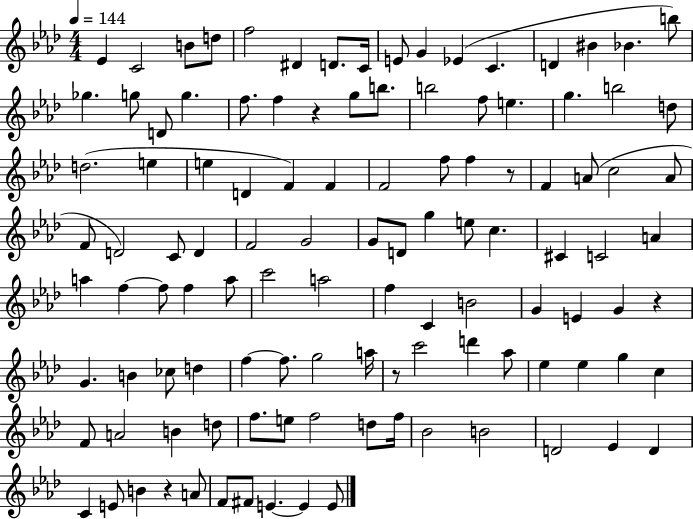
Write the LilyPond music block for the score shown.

{
  \clef treble
  \numericTimeSignature
  \time 4/4
  \key aes \major
  \tempo 4 = 144
  ees'4 c'2 b'8 d''8 | f''2 dis'4 d'8. c'16 | e'8 g'4 ees'4( c'4. | d'4 bis'4 bes'4. b''8) | \break ges''4. g''8 d'8 g''4. | f''8. f''4 r4 g''8 b''8. | b''2 f''8 e''4. | g''4. b''2 d''8 | \break d''2.( e''4 | e''4 d'4 f'4) f'4 | f'2 f''8 f''4 r8 | f'4 a'8( c''2 a'8 | \break f'8 d'2) c'8 d'4 | f'2 g'2 | g'8 d'8 g''4 e''8 c''4. | cis'4 c'2 a'4 | \break a''4 f''4~ f''8 f''4 a''8 | c'''2 a''2 | f''4 c'4 b'2 | g'4 e'4 g'4 r4 | \break g'4. b'4 ces''8 d''4 | f''4~ f''8. g''2 a''16 | r8 c'''2 d'''4 aes''8 | ees''4 ees''4 g''4 c''4 | \break f'8 a'2 b'4 d''8 | f''8. e''8 f''2 d''8 f''16 | bes'2 b'2 | d'2 ees'4 d'4 | \break c'4 e'8 b'4 r4 a'8 | f'8 fis'8 e'4.~ e'4 e'8 | \bar "|."
}